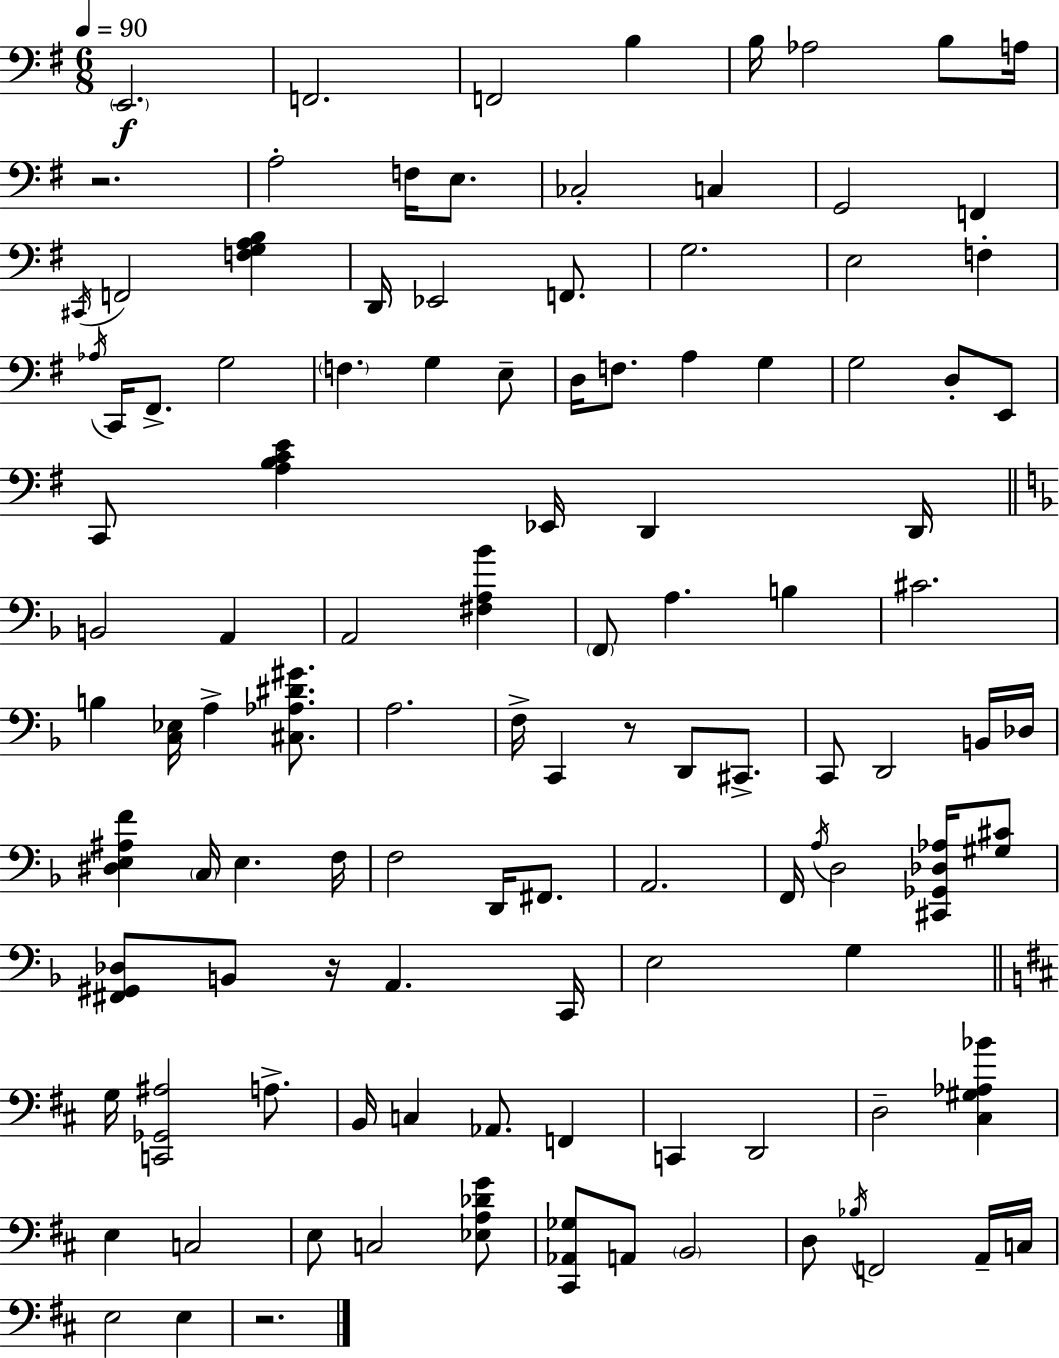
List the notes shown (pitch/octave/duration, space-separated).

E2/h. F2/h. F2/h B3/q B3/s Ab3/h B3/e A3/s R/h. A3/h F3/s E3/e. Cb3/h C3/q G2/h F2/q {C#2/s} F2/h [F3,G3,A3,B3]/q D2/s Eb2/h F2/e. G3/h. E3/h F3/q {Ab3/s} C2/s F#2/e. G3/h F3/q. G3/q E3/e D3/s F3/e. A3/q G3/q G3/h D3/e E2/e C2/e [A3,B3,C4,E4]/q Eb2/s D2/q D2/s B2/h A2/q A2/h [F#3,A3,Bb4]/q F2/e A3/q. B3/q C#4/h. B3/q [C3,Eb3]/s A3/q [C#3,Ab3,D#4,G#4]/e. A3/h. F3/s C2/q R/e D2/e C#2/e. C2/e D2/h B2/s Db3/s [D#3,E3,A#3,F4]/q C3/s E3/q. F3/s F3/h D2/s F#2/e. A2/h. F2/s {A3/s} D3/h [C#2,Gb2,Db3,Ab3]/s [G#3,C#4]/e [F#2,G#2,Db3]/e B2/e R/s A2/q. C2/s E3/h G3/q G3/s [C2,Gb2,A#3]/h A3/e. B2/s C3/q Ab2/e. F2/q C2/q D2/h D3/h [C#3,G#3,Ab3,Bb4]/q E3/q C3/h E3/e C3/h [Eb3,A3,Db4,G4]/e [C#2,Ab2,Gb3]/e A2/e B2/h D3/e {Bb3/s} F2/h A2/s C3/s E3/h E3/q R/h.